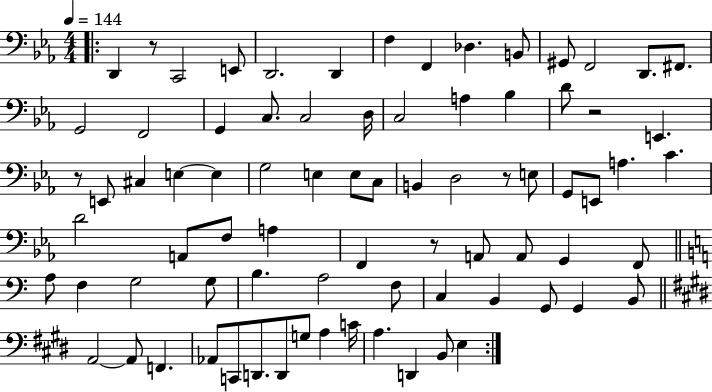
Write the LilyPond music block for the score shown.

{
  \clef bass
  \numericTimeSignature
  \time 4/4
  \key ees \major
  \tempo 4 = 144
  \repeat volta 2 { \bar ".|:" d,4 r8 c,2 e,8 | d,2. d,4 | f4 f,4 des4. b,8 | gis,8 f,2 d,8. fis,8. | \break g,2 f,2 | g,4 c8. c2 d16 | c2 a4 bes4 | d'8 r2 e,4. | \break r8 e,8 cis4 e4~ e4 | g2 e4 e8 c8 | b,4 d2 r8 e8 | g,8 e,8 a4. c'4. | \break d'2 a,8 f8 a4 | f,4 r8 a,8 a,8 g,4 f,8 | \bar "||" \break \key c \major a8 f4 g2 g8 | b4. a2 f8 | c4 b,4 g,8 g,4 b,8 | \bar "||" \break \key e \major a,2~ a,8 f,4. | aes,8 c,8 d,8. d,8 g8 a4 c'16 | a4. d,4 b,8 e4 | }
}